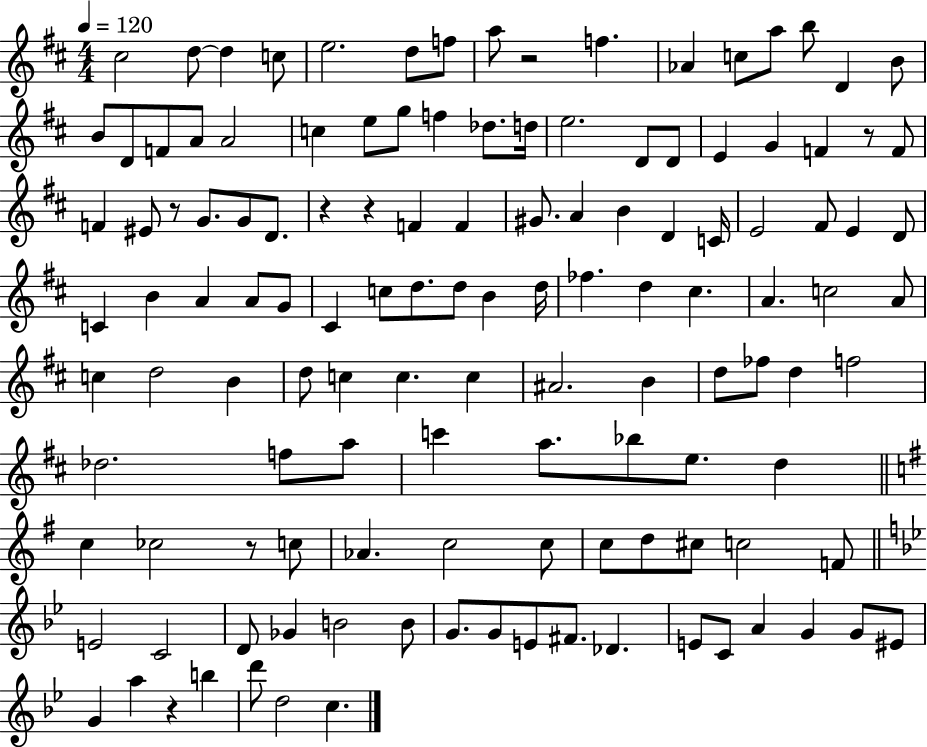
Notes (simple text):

C#5/h D5/e D5/q C5/e E5/h. D5/e F5/e A5/e R/h F5/q. Ab4/q C5/e A5/e B5/e D4/q B4/e B4/e D4/e F4/e A4/e A4/h C5/q E5/e G5/e F5/q Db5/e. D5/s E5/h. D4/e D4/e E4/q G4/q F4/q R/e F4/e F4/q E#4/e R/e G4/e. G4/e D4/e. R/q R/q F4/q F4/q G#4/e. A4/q B4/q D4/q C4/s E4/h F#4/e E4/q D4/e C4/q B4/q A4/q A4/e G4/e C#4/q C5/e D5/e. D5/e B4/q D5/s Fb5/q. D5/q C#5/q. A4/q. C5/h A4/e C5/q D5/h B4/q D5/e C5/q C5/q. C5/q A#4/h. B4/q D5/e Fb5/e D5/q F5/h Db5/h. F5/e A5/e C6/q A5/e. Bb5/e E5/e. D5/q C5/q Cb5/h R/e C5/e Ab4/q. C5/h C5/e C5/e D5/e C#5/e C5/h F4/e E4/h C4/h D4/e Gb4/q B4/h B4/e G4/e. G4/e E4/e F#4/e. Db4/q. E4/e C4/e A4/q G4/q G4/e E#4/e G4/q A5/q R/q B5/q D6/e D5/h C5/q.